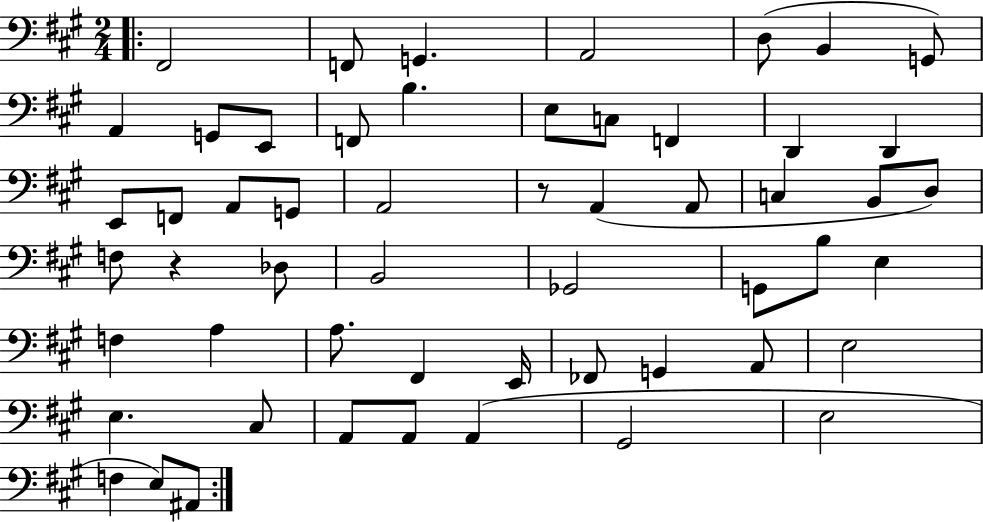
X:1
T:
M:2/4
L:1/8
K:A clef=bass
|: F,,4 | =F,, =G,,3 | A,,4 | (D, B,,2 =G,,) |
A,,2 =G,, E,, | =F,, B,3 | E, =C, =F,,2 | D,,2 D,,2 |
E,, =F,, A,, =G,, | A,,4 | z (A,,2 A,, | =C,2 B,, D,) |
=F, z2 _D, | B,,4 | _G,,4 | =G,, B, E,2 |
=F,2 A,2 | A,3/2 F,,2 E,,/2 | _F,, =G,,2 A,, | E,4 |
E,3 C, | A,, A,, (A,,2 | G,,4 | E,4 |
=F,2 E,) ^A,, :|